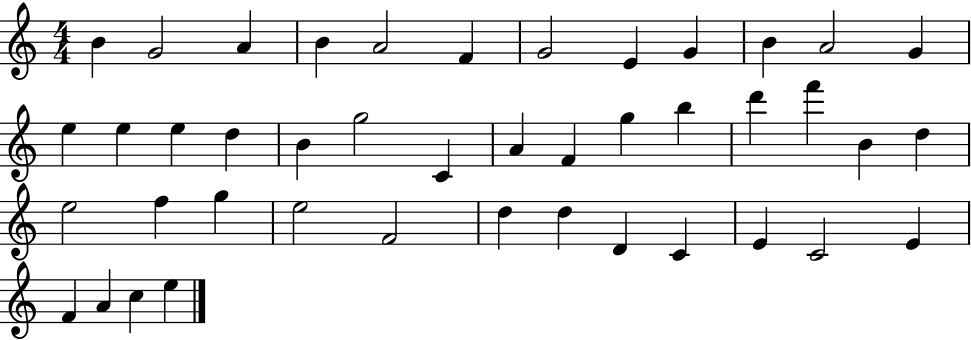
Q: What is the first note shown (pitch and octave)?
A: B4